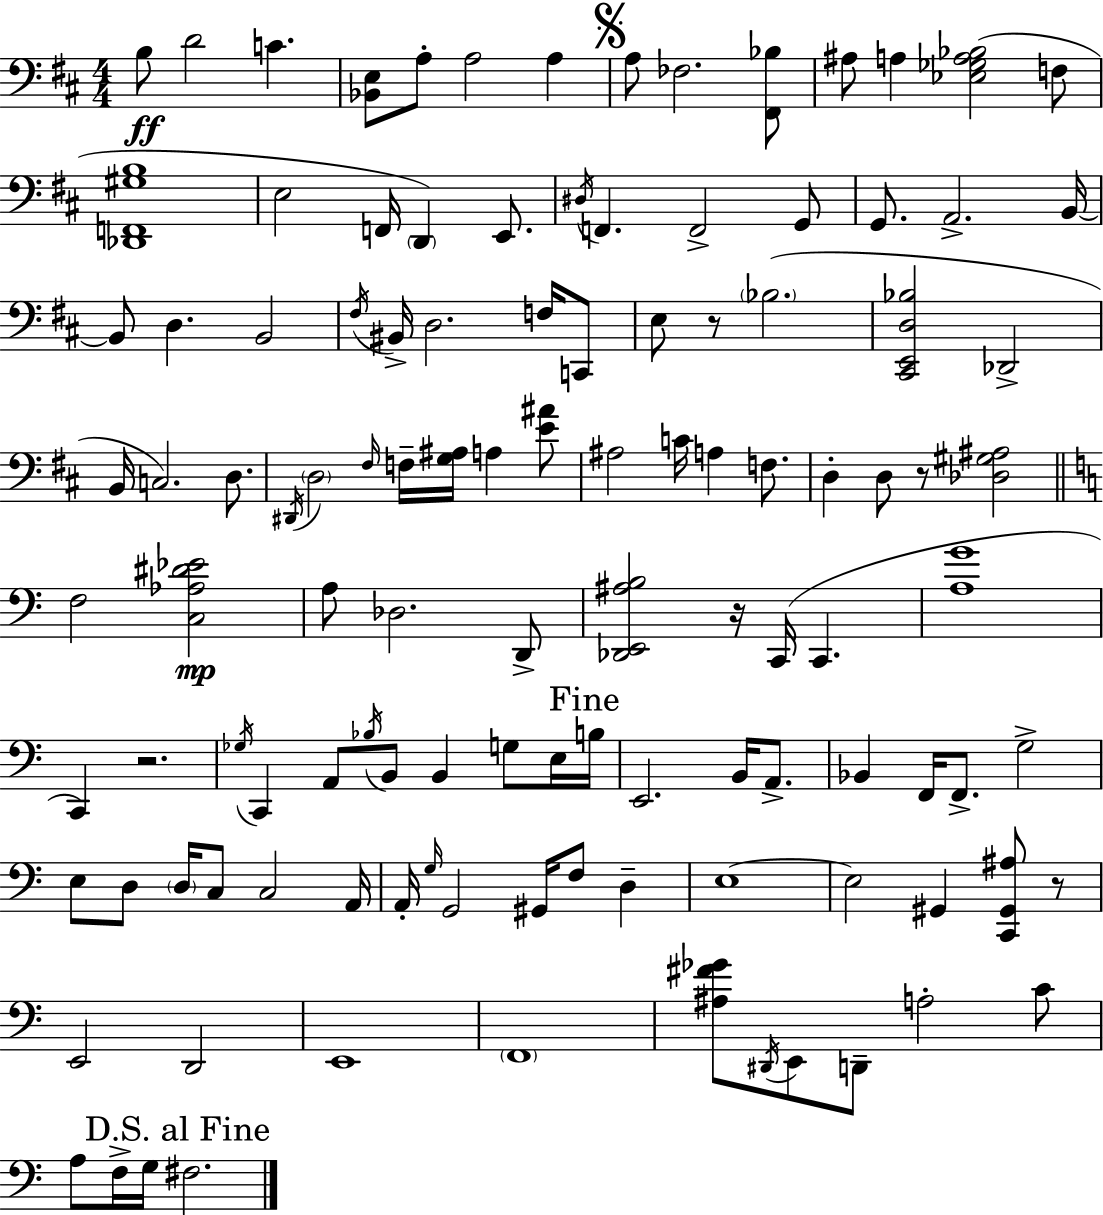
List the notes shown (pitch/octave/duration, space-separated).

B3/e D4/h C4/q. [Bb2,E3]/e A3/e A3/h A3/q A3/e Fb3/h. [F#2,Bb3]/e A#3/e A3/q [Eb3,Gb3,A3,Bb3]/h F3/e [Db2,F2,G#3,B3]/w E3/h F2/s D2/q E2/e. {D#3/s} F2/q. F2/h G2/e G2/e. A2/h. B2/s B2/e D3/q. B2/h {F#3/s} B#2/s D3/h. F3/s C2/e E3/e R/e Bb3/h. [C#2,E2,D3,Bb3]/h Db2/h B2/s C3/h. D3/e. {D#2/s} D3/h {F#3/s} F3/s [G3,A#3]/s A3/q [E4,A#4]/e A#3/h C4/s A3/q F3/e. D3/q D3/e R/e [Db3,G#3,A#3]/h F3/h [C3,Ab3,D#4,Eb4]/h A3/e Db3/h. D2/e [Db2,E2,A#3,B3]/h R/s C2/s C2/q. [A3,G4]/w C2/q R/h. {Gb3/s} C2/q A2/e {Bb3/s} B2/e B2/q G3/e E3/s B3/s E2/h. B2/s A2/e. Bb2/q F2/s F2/e. G3/h E3/e D3/e D3/s C3/e C3/h A2/s A2/s {G3/s} G2/h G#2/s F3/e D3/q E3/w E3/h G#2/q [C2,G#2,A#3]/e R/e E2/h D2/h E2/w F2/w [A#3,F#4,Gb4]/e {D#2/s} E2/e D2/e A3/h C4/e A3/e F3/s G3/s F#3/h.